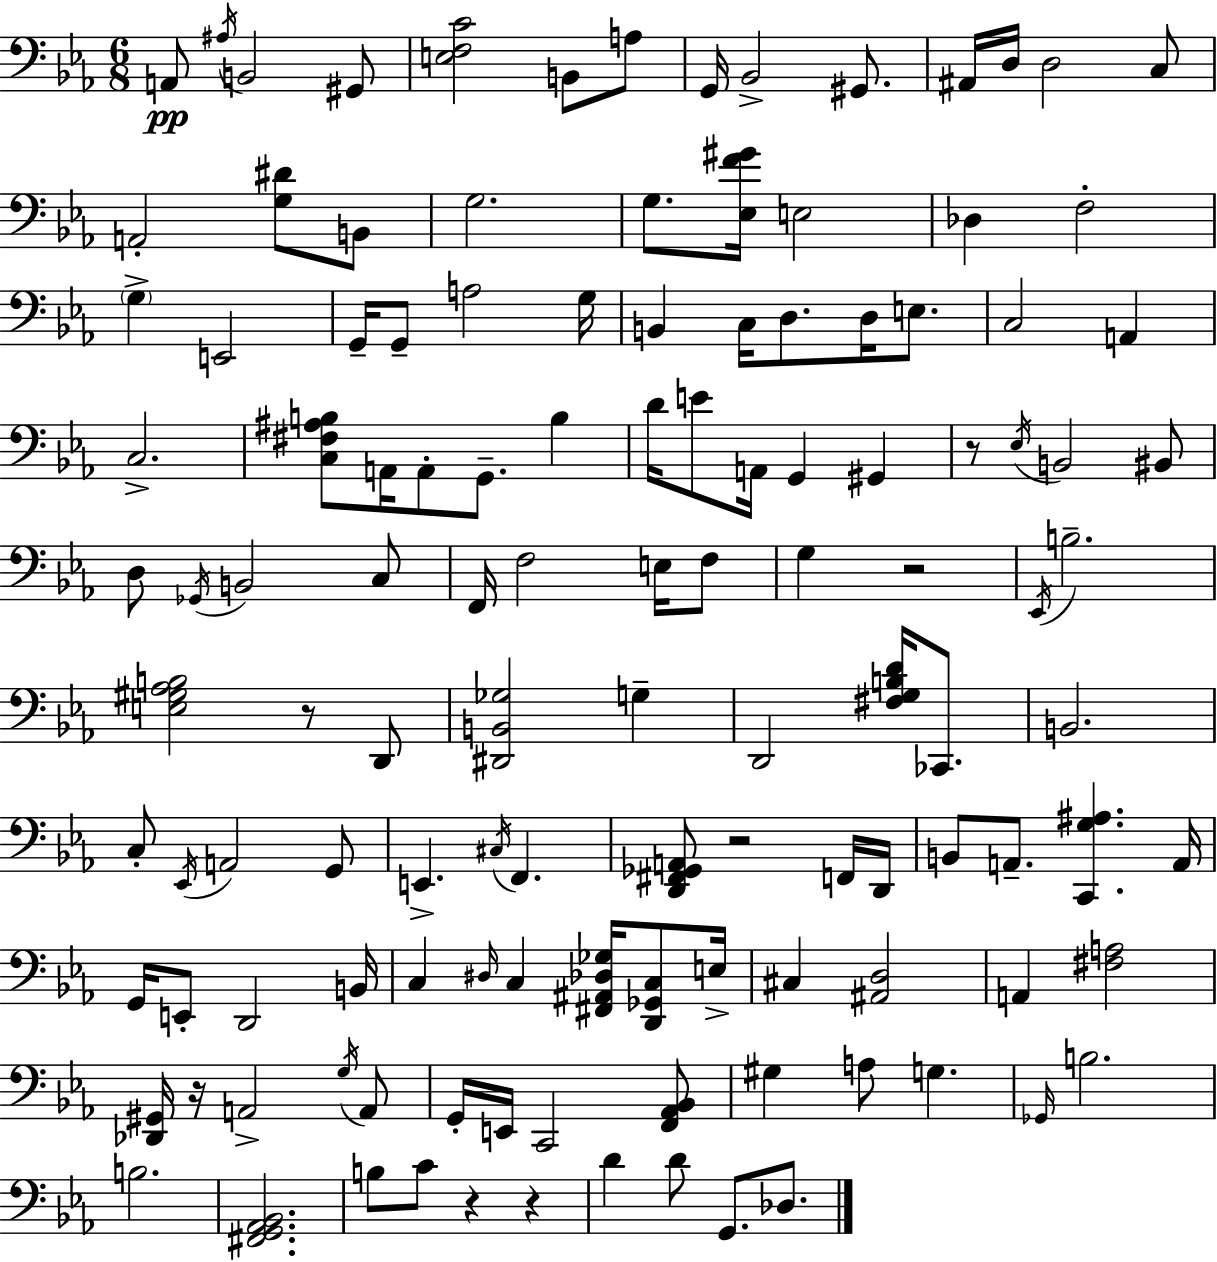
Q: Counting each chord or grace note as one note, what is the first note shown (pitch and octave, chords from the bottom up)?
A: A2